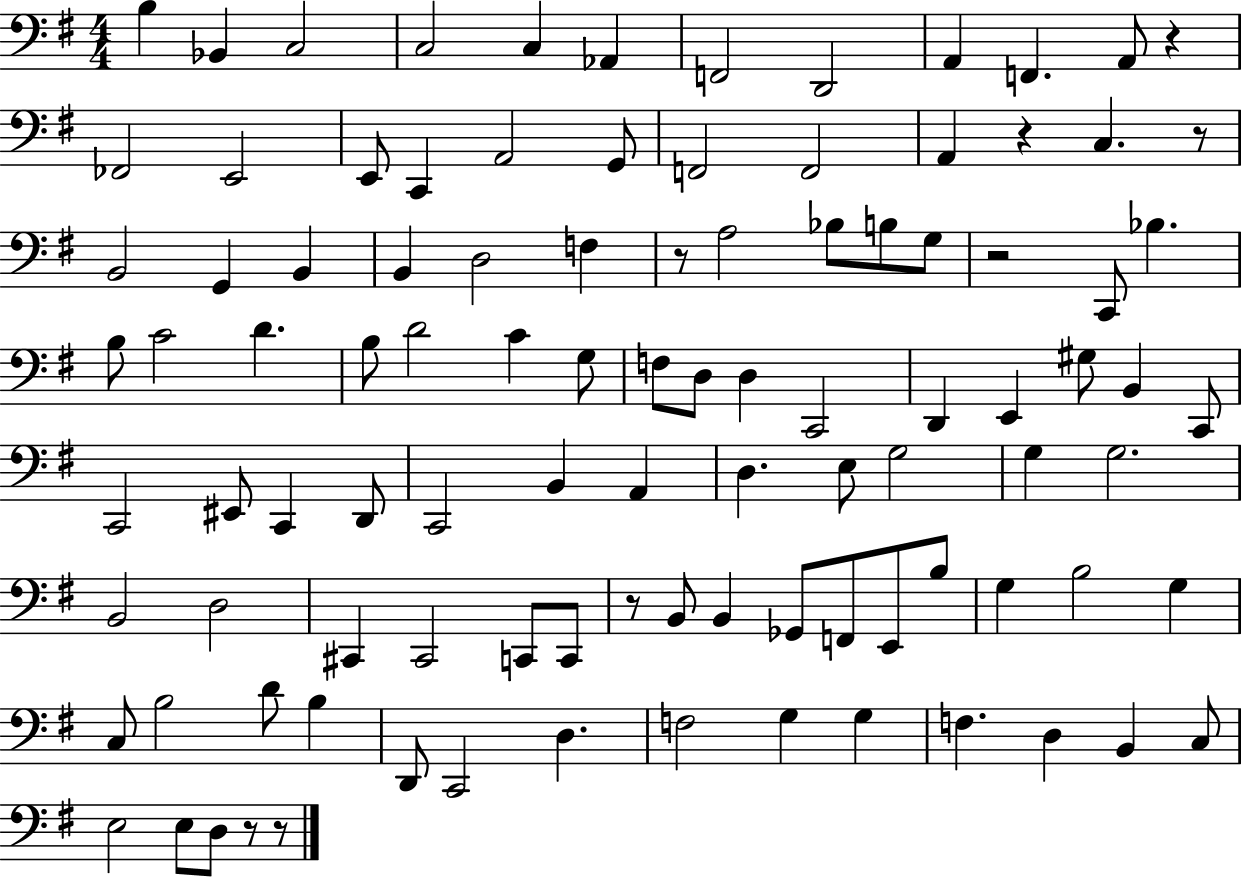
X:1
T:
M:4/4
L:1/8
K:G clef=bass
B,2 _B,,2 C,4 | C,4 C,2 _A,,2 | =F,,4 D,,4 | A,,2 =F,,3 A,, z2 |
_F,,4 E,,4 | E,, C,,2 A,,4 G,, | =F,,4 =F,,4 | A,,2 z2 C,3 z |
B,,4 G,,2 B,,2 | B,,2 D,4 =F,2 | z A,4 _B, =B, G, | z4 C,, _B,3 |
B, C4 D3 | B, D4 C2 G, | =F, D, D,2 C,,4 | D,,2 E,,2 ^G, B,,2 C,, |
C,,4 ^E,, C,,2 D,, | C,,4 B,,2 A,,2 | D,3 E, G,4 | G,2 G,6 |
B,,4 D,4 | ^C,,2 ^C,,4 =C,, =C,, | z B,, B,,2 _G,, =F,, E,, B, | G,2 B,4 G,2 |
C, B,4 D B,2 | D,, C,,4 D,3 | =F,4 G,2 G,2 | =F,3 D,2 B,,2 C, |
E,4 E, D, z z |]